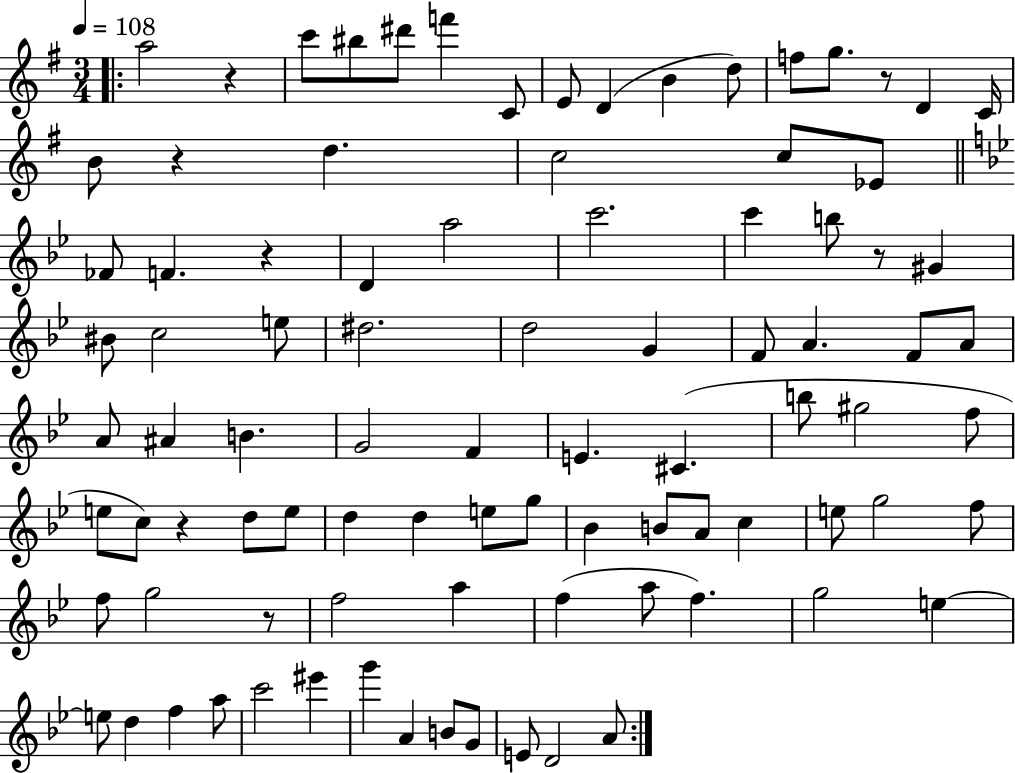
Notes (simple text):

A5/h R/q C6/e B#5/e D#6/e F6/q C4/e E4/e D4/q B4/q D5/e F5/e G5/e. R/e D4/q C4/s B4/e R/q D5/q. C5/h C5/e Eb4/e Fb4/e F4/q. R/q D4/q A5/h C6/h. C6/q B5/e R/e G#4/q B#4/e C5/h E5/e D#5/h. D5/h G4/q F4/e A4/q. F4/e A4/e A4/e A#4/q B4/q. G4/h F4/q E4/q. C#4/q. B5/e G#5/h F5/e E5/e C5/e R/q D5/e E5/e D5/q D5/q E5/e G5/e Bb4/q B4/e A4/e C5/q E5/e G5/h F5/e F5/e G5/h R/e F5/h A5/q F5/q A5/e F5/q. G5/h E5/q E5/e D5/q F5/q A5/e C6/h E#6/q G6/q A4/q B4/e G4/e E4/e D4/h A4/e